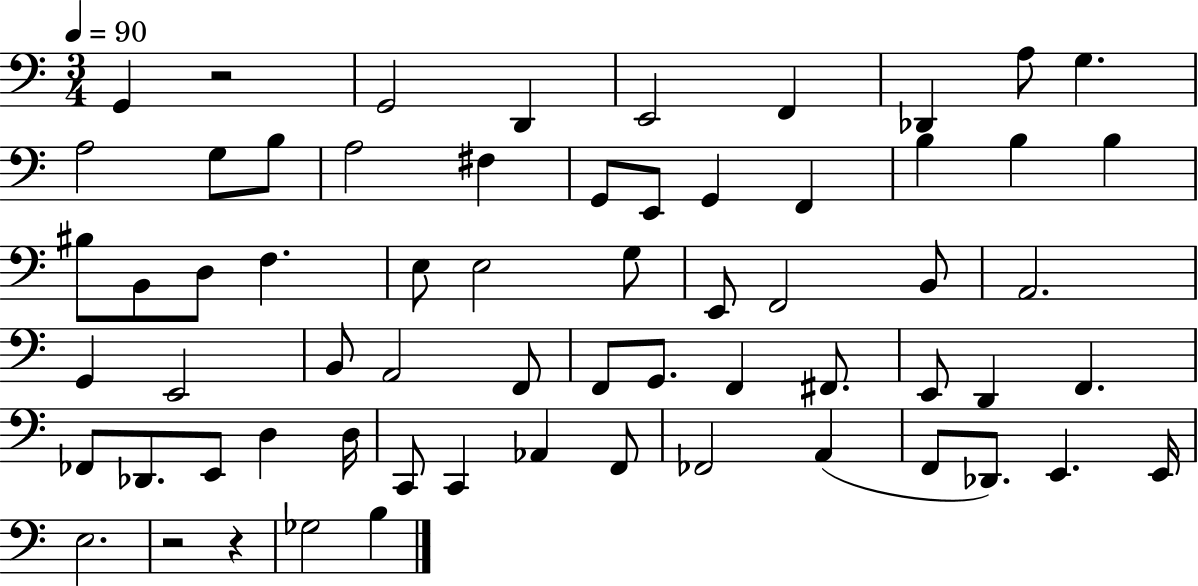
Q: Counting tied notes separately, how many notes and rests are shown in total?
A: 64